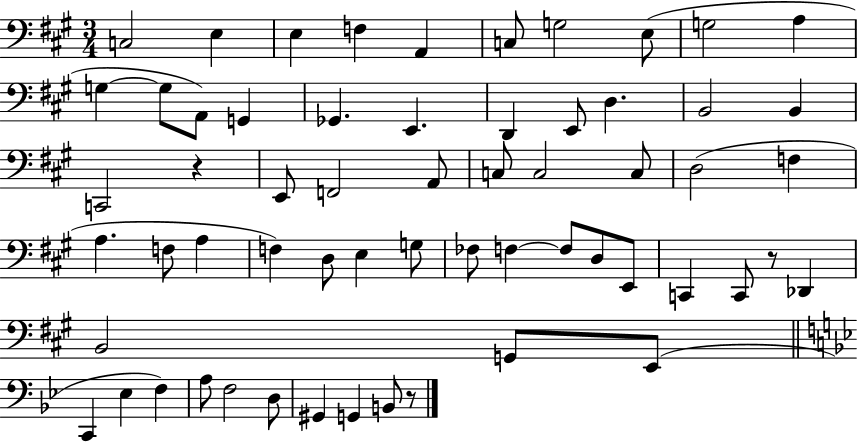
X:1
T:
M:3/4
L:1/8
K:A clef=bass
=C,4 E,2 | E,2 =F,2 A,,2 | =C, =G,4 (E, | =G,4 A,2 |
=G,2- =G, A,,) =G,,2 | _G,,3 E,,3 | D,,2 E,, D,3 | B,,4 B,,2 |
=C,,4 z2 | E,, =F,,4 A,, | =C, =C,4 =C, | (D,4 =F,2 |
A,3 =F, A,2 | =F,2) D, E,2 =G, | _F, =F,2- =F, D, E,, | =C,,2 =C,, z _D,,2 |
B,,4 =G,, (E,, ||
K:Bb clef=bass
C,,2 E,2 F,2) | A, F,4 D, | ^G,,2 =G,,2 =B,, z |]